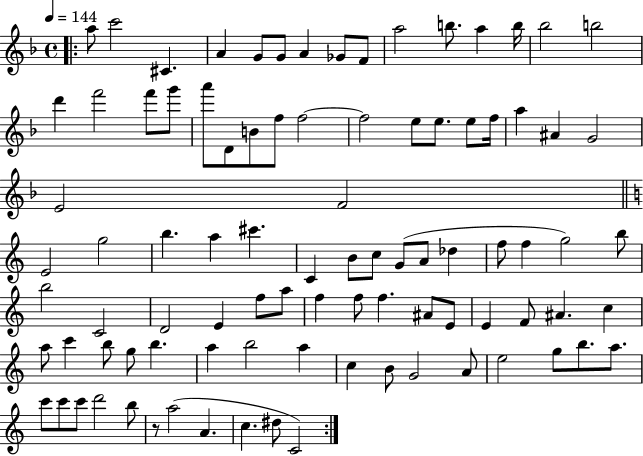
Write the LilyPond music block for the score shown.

{
  \clef treble
  \time 4/4
  \defaultTimeSignature
  \key f \major
  \tempo 4 = 144
  \repeat volta 2 { \bar ".|:" a''8 c'''2 cis'4. | a'4 g'8 g'8 a'4 ges'8 f'8 | a''2 b''8. a''4 b''16 | bes''2 b''2 | \break d'''4 f'''2 f'''8 g'''8 | a'''8 d'8 b'8 f''8 f''2~ | f''2 e''8 e''8. e''8 f''16 | a''4 ais'4 g'2 | \break e'2 f'2 | \bar "||" \break \key c \major e'2 g''2 | b''4. a''4 cis'''4. | c'4 b'8 c''8 g'8( a'8 des''4 | f''8 f''4 g''2) b''8 | \break b''2 c'2 | d'2 e'4 f''8 a''8 | f''4 f''8 f''4. ais'8 e'8 | e'4 f'8 ais'4. c''4 | \break a''8 c'''4 b''8 g''8 b''4. | a''4 b''2 a''4 | c''4 b'8 g'2 a'8 | e''2 g''8 b''8. a''8. | \break c'''8 c'''8 c'''8 d'''2 b''8 | r8 a''2( a'4. | c''4. dis''8 c'2) | }
}